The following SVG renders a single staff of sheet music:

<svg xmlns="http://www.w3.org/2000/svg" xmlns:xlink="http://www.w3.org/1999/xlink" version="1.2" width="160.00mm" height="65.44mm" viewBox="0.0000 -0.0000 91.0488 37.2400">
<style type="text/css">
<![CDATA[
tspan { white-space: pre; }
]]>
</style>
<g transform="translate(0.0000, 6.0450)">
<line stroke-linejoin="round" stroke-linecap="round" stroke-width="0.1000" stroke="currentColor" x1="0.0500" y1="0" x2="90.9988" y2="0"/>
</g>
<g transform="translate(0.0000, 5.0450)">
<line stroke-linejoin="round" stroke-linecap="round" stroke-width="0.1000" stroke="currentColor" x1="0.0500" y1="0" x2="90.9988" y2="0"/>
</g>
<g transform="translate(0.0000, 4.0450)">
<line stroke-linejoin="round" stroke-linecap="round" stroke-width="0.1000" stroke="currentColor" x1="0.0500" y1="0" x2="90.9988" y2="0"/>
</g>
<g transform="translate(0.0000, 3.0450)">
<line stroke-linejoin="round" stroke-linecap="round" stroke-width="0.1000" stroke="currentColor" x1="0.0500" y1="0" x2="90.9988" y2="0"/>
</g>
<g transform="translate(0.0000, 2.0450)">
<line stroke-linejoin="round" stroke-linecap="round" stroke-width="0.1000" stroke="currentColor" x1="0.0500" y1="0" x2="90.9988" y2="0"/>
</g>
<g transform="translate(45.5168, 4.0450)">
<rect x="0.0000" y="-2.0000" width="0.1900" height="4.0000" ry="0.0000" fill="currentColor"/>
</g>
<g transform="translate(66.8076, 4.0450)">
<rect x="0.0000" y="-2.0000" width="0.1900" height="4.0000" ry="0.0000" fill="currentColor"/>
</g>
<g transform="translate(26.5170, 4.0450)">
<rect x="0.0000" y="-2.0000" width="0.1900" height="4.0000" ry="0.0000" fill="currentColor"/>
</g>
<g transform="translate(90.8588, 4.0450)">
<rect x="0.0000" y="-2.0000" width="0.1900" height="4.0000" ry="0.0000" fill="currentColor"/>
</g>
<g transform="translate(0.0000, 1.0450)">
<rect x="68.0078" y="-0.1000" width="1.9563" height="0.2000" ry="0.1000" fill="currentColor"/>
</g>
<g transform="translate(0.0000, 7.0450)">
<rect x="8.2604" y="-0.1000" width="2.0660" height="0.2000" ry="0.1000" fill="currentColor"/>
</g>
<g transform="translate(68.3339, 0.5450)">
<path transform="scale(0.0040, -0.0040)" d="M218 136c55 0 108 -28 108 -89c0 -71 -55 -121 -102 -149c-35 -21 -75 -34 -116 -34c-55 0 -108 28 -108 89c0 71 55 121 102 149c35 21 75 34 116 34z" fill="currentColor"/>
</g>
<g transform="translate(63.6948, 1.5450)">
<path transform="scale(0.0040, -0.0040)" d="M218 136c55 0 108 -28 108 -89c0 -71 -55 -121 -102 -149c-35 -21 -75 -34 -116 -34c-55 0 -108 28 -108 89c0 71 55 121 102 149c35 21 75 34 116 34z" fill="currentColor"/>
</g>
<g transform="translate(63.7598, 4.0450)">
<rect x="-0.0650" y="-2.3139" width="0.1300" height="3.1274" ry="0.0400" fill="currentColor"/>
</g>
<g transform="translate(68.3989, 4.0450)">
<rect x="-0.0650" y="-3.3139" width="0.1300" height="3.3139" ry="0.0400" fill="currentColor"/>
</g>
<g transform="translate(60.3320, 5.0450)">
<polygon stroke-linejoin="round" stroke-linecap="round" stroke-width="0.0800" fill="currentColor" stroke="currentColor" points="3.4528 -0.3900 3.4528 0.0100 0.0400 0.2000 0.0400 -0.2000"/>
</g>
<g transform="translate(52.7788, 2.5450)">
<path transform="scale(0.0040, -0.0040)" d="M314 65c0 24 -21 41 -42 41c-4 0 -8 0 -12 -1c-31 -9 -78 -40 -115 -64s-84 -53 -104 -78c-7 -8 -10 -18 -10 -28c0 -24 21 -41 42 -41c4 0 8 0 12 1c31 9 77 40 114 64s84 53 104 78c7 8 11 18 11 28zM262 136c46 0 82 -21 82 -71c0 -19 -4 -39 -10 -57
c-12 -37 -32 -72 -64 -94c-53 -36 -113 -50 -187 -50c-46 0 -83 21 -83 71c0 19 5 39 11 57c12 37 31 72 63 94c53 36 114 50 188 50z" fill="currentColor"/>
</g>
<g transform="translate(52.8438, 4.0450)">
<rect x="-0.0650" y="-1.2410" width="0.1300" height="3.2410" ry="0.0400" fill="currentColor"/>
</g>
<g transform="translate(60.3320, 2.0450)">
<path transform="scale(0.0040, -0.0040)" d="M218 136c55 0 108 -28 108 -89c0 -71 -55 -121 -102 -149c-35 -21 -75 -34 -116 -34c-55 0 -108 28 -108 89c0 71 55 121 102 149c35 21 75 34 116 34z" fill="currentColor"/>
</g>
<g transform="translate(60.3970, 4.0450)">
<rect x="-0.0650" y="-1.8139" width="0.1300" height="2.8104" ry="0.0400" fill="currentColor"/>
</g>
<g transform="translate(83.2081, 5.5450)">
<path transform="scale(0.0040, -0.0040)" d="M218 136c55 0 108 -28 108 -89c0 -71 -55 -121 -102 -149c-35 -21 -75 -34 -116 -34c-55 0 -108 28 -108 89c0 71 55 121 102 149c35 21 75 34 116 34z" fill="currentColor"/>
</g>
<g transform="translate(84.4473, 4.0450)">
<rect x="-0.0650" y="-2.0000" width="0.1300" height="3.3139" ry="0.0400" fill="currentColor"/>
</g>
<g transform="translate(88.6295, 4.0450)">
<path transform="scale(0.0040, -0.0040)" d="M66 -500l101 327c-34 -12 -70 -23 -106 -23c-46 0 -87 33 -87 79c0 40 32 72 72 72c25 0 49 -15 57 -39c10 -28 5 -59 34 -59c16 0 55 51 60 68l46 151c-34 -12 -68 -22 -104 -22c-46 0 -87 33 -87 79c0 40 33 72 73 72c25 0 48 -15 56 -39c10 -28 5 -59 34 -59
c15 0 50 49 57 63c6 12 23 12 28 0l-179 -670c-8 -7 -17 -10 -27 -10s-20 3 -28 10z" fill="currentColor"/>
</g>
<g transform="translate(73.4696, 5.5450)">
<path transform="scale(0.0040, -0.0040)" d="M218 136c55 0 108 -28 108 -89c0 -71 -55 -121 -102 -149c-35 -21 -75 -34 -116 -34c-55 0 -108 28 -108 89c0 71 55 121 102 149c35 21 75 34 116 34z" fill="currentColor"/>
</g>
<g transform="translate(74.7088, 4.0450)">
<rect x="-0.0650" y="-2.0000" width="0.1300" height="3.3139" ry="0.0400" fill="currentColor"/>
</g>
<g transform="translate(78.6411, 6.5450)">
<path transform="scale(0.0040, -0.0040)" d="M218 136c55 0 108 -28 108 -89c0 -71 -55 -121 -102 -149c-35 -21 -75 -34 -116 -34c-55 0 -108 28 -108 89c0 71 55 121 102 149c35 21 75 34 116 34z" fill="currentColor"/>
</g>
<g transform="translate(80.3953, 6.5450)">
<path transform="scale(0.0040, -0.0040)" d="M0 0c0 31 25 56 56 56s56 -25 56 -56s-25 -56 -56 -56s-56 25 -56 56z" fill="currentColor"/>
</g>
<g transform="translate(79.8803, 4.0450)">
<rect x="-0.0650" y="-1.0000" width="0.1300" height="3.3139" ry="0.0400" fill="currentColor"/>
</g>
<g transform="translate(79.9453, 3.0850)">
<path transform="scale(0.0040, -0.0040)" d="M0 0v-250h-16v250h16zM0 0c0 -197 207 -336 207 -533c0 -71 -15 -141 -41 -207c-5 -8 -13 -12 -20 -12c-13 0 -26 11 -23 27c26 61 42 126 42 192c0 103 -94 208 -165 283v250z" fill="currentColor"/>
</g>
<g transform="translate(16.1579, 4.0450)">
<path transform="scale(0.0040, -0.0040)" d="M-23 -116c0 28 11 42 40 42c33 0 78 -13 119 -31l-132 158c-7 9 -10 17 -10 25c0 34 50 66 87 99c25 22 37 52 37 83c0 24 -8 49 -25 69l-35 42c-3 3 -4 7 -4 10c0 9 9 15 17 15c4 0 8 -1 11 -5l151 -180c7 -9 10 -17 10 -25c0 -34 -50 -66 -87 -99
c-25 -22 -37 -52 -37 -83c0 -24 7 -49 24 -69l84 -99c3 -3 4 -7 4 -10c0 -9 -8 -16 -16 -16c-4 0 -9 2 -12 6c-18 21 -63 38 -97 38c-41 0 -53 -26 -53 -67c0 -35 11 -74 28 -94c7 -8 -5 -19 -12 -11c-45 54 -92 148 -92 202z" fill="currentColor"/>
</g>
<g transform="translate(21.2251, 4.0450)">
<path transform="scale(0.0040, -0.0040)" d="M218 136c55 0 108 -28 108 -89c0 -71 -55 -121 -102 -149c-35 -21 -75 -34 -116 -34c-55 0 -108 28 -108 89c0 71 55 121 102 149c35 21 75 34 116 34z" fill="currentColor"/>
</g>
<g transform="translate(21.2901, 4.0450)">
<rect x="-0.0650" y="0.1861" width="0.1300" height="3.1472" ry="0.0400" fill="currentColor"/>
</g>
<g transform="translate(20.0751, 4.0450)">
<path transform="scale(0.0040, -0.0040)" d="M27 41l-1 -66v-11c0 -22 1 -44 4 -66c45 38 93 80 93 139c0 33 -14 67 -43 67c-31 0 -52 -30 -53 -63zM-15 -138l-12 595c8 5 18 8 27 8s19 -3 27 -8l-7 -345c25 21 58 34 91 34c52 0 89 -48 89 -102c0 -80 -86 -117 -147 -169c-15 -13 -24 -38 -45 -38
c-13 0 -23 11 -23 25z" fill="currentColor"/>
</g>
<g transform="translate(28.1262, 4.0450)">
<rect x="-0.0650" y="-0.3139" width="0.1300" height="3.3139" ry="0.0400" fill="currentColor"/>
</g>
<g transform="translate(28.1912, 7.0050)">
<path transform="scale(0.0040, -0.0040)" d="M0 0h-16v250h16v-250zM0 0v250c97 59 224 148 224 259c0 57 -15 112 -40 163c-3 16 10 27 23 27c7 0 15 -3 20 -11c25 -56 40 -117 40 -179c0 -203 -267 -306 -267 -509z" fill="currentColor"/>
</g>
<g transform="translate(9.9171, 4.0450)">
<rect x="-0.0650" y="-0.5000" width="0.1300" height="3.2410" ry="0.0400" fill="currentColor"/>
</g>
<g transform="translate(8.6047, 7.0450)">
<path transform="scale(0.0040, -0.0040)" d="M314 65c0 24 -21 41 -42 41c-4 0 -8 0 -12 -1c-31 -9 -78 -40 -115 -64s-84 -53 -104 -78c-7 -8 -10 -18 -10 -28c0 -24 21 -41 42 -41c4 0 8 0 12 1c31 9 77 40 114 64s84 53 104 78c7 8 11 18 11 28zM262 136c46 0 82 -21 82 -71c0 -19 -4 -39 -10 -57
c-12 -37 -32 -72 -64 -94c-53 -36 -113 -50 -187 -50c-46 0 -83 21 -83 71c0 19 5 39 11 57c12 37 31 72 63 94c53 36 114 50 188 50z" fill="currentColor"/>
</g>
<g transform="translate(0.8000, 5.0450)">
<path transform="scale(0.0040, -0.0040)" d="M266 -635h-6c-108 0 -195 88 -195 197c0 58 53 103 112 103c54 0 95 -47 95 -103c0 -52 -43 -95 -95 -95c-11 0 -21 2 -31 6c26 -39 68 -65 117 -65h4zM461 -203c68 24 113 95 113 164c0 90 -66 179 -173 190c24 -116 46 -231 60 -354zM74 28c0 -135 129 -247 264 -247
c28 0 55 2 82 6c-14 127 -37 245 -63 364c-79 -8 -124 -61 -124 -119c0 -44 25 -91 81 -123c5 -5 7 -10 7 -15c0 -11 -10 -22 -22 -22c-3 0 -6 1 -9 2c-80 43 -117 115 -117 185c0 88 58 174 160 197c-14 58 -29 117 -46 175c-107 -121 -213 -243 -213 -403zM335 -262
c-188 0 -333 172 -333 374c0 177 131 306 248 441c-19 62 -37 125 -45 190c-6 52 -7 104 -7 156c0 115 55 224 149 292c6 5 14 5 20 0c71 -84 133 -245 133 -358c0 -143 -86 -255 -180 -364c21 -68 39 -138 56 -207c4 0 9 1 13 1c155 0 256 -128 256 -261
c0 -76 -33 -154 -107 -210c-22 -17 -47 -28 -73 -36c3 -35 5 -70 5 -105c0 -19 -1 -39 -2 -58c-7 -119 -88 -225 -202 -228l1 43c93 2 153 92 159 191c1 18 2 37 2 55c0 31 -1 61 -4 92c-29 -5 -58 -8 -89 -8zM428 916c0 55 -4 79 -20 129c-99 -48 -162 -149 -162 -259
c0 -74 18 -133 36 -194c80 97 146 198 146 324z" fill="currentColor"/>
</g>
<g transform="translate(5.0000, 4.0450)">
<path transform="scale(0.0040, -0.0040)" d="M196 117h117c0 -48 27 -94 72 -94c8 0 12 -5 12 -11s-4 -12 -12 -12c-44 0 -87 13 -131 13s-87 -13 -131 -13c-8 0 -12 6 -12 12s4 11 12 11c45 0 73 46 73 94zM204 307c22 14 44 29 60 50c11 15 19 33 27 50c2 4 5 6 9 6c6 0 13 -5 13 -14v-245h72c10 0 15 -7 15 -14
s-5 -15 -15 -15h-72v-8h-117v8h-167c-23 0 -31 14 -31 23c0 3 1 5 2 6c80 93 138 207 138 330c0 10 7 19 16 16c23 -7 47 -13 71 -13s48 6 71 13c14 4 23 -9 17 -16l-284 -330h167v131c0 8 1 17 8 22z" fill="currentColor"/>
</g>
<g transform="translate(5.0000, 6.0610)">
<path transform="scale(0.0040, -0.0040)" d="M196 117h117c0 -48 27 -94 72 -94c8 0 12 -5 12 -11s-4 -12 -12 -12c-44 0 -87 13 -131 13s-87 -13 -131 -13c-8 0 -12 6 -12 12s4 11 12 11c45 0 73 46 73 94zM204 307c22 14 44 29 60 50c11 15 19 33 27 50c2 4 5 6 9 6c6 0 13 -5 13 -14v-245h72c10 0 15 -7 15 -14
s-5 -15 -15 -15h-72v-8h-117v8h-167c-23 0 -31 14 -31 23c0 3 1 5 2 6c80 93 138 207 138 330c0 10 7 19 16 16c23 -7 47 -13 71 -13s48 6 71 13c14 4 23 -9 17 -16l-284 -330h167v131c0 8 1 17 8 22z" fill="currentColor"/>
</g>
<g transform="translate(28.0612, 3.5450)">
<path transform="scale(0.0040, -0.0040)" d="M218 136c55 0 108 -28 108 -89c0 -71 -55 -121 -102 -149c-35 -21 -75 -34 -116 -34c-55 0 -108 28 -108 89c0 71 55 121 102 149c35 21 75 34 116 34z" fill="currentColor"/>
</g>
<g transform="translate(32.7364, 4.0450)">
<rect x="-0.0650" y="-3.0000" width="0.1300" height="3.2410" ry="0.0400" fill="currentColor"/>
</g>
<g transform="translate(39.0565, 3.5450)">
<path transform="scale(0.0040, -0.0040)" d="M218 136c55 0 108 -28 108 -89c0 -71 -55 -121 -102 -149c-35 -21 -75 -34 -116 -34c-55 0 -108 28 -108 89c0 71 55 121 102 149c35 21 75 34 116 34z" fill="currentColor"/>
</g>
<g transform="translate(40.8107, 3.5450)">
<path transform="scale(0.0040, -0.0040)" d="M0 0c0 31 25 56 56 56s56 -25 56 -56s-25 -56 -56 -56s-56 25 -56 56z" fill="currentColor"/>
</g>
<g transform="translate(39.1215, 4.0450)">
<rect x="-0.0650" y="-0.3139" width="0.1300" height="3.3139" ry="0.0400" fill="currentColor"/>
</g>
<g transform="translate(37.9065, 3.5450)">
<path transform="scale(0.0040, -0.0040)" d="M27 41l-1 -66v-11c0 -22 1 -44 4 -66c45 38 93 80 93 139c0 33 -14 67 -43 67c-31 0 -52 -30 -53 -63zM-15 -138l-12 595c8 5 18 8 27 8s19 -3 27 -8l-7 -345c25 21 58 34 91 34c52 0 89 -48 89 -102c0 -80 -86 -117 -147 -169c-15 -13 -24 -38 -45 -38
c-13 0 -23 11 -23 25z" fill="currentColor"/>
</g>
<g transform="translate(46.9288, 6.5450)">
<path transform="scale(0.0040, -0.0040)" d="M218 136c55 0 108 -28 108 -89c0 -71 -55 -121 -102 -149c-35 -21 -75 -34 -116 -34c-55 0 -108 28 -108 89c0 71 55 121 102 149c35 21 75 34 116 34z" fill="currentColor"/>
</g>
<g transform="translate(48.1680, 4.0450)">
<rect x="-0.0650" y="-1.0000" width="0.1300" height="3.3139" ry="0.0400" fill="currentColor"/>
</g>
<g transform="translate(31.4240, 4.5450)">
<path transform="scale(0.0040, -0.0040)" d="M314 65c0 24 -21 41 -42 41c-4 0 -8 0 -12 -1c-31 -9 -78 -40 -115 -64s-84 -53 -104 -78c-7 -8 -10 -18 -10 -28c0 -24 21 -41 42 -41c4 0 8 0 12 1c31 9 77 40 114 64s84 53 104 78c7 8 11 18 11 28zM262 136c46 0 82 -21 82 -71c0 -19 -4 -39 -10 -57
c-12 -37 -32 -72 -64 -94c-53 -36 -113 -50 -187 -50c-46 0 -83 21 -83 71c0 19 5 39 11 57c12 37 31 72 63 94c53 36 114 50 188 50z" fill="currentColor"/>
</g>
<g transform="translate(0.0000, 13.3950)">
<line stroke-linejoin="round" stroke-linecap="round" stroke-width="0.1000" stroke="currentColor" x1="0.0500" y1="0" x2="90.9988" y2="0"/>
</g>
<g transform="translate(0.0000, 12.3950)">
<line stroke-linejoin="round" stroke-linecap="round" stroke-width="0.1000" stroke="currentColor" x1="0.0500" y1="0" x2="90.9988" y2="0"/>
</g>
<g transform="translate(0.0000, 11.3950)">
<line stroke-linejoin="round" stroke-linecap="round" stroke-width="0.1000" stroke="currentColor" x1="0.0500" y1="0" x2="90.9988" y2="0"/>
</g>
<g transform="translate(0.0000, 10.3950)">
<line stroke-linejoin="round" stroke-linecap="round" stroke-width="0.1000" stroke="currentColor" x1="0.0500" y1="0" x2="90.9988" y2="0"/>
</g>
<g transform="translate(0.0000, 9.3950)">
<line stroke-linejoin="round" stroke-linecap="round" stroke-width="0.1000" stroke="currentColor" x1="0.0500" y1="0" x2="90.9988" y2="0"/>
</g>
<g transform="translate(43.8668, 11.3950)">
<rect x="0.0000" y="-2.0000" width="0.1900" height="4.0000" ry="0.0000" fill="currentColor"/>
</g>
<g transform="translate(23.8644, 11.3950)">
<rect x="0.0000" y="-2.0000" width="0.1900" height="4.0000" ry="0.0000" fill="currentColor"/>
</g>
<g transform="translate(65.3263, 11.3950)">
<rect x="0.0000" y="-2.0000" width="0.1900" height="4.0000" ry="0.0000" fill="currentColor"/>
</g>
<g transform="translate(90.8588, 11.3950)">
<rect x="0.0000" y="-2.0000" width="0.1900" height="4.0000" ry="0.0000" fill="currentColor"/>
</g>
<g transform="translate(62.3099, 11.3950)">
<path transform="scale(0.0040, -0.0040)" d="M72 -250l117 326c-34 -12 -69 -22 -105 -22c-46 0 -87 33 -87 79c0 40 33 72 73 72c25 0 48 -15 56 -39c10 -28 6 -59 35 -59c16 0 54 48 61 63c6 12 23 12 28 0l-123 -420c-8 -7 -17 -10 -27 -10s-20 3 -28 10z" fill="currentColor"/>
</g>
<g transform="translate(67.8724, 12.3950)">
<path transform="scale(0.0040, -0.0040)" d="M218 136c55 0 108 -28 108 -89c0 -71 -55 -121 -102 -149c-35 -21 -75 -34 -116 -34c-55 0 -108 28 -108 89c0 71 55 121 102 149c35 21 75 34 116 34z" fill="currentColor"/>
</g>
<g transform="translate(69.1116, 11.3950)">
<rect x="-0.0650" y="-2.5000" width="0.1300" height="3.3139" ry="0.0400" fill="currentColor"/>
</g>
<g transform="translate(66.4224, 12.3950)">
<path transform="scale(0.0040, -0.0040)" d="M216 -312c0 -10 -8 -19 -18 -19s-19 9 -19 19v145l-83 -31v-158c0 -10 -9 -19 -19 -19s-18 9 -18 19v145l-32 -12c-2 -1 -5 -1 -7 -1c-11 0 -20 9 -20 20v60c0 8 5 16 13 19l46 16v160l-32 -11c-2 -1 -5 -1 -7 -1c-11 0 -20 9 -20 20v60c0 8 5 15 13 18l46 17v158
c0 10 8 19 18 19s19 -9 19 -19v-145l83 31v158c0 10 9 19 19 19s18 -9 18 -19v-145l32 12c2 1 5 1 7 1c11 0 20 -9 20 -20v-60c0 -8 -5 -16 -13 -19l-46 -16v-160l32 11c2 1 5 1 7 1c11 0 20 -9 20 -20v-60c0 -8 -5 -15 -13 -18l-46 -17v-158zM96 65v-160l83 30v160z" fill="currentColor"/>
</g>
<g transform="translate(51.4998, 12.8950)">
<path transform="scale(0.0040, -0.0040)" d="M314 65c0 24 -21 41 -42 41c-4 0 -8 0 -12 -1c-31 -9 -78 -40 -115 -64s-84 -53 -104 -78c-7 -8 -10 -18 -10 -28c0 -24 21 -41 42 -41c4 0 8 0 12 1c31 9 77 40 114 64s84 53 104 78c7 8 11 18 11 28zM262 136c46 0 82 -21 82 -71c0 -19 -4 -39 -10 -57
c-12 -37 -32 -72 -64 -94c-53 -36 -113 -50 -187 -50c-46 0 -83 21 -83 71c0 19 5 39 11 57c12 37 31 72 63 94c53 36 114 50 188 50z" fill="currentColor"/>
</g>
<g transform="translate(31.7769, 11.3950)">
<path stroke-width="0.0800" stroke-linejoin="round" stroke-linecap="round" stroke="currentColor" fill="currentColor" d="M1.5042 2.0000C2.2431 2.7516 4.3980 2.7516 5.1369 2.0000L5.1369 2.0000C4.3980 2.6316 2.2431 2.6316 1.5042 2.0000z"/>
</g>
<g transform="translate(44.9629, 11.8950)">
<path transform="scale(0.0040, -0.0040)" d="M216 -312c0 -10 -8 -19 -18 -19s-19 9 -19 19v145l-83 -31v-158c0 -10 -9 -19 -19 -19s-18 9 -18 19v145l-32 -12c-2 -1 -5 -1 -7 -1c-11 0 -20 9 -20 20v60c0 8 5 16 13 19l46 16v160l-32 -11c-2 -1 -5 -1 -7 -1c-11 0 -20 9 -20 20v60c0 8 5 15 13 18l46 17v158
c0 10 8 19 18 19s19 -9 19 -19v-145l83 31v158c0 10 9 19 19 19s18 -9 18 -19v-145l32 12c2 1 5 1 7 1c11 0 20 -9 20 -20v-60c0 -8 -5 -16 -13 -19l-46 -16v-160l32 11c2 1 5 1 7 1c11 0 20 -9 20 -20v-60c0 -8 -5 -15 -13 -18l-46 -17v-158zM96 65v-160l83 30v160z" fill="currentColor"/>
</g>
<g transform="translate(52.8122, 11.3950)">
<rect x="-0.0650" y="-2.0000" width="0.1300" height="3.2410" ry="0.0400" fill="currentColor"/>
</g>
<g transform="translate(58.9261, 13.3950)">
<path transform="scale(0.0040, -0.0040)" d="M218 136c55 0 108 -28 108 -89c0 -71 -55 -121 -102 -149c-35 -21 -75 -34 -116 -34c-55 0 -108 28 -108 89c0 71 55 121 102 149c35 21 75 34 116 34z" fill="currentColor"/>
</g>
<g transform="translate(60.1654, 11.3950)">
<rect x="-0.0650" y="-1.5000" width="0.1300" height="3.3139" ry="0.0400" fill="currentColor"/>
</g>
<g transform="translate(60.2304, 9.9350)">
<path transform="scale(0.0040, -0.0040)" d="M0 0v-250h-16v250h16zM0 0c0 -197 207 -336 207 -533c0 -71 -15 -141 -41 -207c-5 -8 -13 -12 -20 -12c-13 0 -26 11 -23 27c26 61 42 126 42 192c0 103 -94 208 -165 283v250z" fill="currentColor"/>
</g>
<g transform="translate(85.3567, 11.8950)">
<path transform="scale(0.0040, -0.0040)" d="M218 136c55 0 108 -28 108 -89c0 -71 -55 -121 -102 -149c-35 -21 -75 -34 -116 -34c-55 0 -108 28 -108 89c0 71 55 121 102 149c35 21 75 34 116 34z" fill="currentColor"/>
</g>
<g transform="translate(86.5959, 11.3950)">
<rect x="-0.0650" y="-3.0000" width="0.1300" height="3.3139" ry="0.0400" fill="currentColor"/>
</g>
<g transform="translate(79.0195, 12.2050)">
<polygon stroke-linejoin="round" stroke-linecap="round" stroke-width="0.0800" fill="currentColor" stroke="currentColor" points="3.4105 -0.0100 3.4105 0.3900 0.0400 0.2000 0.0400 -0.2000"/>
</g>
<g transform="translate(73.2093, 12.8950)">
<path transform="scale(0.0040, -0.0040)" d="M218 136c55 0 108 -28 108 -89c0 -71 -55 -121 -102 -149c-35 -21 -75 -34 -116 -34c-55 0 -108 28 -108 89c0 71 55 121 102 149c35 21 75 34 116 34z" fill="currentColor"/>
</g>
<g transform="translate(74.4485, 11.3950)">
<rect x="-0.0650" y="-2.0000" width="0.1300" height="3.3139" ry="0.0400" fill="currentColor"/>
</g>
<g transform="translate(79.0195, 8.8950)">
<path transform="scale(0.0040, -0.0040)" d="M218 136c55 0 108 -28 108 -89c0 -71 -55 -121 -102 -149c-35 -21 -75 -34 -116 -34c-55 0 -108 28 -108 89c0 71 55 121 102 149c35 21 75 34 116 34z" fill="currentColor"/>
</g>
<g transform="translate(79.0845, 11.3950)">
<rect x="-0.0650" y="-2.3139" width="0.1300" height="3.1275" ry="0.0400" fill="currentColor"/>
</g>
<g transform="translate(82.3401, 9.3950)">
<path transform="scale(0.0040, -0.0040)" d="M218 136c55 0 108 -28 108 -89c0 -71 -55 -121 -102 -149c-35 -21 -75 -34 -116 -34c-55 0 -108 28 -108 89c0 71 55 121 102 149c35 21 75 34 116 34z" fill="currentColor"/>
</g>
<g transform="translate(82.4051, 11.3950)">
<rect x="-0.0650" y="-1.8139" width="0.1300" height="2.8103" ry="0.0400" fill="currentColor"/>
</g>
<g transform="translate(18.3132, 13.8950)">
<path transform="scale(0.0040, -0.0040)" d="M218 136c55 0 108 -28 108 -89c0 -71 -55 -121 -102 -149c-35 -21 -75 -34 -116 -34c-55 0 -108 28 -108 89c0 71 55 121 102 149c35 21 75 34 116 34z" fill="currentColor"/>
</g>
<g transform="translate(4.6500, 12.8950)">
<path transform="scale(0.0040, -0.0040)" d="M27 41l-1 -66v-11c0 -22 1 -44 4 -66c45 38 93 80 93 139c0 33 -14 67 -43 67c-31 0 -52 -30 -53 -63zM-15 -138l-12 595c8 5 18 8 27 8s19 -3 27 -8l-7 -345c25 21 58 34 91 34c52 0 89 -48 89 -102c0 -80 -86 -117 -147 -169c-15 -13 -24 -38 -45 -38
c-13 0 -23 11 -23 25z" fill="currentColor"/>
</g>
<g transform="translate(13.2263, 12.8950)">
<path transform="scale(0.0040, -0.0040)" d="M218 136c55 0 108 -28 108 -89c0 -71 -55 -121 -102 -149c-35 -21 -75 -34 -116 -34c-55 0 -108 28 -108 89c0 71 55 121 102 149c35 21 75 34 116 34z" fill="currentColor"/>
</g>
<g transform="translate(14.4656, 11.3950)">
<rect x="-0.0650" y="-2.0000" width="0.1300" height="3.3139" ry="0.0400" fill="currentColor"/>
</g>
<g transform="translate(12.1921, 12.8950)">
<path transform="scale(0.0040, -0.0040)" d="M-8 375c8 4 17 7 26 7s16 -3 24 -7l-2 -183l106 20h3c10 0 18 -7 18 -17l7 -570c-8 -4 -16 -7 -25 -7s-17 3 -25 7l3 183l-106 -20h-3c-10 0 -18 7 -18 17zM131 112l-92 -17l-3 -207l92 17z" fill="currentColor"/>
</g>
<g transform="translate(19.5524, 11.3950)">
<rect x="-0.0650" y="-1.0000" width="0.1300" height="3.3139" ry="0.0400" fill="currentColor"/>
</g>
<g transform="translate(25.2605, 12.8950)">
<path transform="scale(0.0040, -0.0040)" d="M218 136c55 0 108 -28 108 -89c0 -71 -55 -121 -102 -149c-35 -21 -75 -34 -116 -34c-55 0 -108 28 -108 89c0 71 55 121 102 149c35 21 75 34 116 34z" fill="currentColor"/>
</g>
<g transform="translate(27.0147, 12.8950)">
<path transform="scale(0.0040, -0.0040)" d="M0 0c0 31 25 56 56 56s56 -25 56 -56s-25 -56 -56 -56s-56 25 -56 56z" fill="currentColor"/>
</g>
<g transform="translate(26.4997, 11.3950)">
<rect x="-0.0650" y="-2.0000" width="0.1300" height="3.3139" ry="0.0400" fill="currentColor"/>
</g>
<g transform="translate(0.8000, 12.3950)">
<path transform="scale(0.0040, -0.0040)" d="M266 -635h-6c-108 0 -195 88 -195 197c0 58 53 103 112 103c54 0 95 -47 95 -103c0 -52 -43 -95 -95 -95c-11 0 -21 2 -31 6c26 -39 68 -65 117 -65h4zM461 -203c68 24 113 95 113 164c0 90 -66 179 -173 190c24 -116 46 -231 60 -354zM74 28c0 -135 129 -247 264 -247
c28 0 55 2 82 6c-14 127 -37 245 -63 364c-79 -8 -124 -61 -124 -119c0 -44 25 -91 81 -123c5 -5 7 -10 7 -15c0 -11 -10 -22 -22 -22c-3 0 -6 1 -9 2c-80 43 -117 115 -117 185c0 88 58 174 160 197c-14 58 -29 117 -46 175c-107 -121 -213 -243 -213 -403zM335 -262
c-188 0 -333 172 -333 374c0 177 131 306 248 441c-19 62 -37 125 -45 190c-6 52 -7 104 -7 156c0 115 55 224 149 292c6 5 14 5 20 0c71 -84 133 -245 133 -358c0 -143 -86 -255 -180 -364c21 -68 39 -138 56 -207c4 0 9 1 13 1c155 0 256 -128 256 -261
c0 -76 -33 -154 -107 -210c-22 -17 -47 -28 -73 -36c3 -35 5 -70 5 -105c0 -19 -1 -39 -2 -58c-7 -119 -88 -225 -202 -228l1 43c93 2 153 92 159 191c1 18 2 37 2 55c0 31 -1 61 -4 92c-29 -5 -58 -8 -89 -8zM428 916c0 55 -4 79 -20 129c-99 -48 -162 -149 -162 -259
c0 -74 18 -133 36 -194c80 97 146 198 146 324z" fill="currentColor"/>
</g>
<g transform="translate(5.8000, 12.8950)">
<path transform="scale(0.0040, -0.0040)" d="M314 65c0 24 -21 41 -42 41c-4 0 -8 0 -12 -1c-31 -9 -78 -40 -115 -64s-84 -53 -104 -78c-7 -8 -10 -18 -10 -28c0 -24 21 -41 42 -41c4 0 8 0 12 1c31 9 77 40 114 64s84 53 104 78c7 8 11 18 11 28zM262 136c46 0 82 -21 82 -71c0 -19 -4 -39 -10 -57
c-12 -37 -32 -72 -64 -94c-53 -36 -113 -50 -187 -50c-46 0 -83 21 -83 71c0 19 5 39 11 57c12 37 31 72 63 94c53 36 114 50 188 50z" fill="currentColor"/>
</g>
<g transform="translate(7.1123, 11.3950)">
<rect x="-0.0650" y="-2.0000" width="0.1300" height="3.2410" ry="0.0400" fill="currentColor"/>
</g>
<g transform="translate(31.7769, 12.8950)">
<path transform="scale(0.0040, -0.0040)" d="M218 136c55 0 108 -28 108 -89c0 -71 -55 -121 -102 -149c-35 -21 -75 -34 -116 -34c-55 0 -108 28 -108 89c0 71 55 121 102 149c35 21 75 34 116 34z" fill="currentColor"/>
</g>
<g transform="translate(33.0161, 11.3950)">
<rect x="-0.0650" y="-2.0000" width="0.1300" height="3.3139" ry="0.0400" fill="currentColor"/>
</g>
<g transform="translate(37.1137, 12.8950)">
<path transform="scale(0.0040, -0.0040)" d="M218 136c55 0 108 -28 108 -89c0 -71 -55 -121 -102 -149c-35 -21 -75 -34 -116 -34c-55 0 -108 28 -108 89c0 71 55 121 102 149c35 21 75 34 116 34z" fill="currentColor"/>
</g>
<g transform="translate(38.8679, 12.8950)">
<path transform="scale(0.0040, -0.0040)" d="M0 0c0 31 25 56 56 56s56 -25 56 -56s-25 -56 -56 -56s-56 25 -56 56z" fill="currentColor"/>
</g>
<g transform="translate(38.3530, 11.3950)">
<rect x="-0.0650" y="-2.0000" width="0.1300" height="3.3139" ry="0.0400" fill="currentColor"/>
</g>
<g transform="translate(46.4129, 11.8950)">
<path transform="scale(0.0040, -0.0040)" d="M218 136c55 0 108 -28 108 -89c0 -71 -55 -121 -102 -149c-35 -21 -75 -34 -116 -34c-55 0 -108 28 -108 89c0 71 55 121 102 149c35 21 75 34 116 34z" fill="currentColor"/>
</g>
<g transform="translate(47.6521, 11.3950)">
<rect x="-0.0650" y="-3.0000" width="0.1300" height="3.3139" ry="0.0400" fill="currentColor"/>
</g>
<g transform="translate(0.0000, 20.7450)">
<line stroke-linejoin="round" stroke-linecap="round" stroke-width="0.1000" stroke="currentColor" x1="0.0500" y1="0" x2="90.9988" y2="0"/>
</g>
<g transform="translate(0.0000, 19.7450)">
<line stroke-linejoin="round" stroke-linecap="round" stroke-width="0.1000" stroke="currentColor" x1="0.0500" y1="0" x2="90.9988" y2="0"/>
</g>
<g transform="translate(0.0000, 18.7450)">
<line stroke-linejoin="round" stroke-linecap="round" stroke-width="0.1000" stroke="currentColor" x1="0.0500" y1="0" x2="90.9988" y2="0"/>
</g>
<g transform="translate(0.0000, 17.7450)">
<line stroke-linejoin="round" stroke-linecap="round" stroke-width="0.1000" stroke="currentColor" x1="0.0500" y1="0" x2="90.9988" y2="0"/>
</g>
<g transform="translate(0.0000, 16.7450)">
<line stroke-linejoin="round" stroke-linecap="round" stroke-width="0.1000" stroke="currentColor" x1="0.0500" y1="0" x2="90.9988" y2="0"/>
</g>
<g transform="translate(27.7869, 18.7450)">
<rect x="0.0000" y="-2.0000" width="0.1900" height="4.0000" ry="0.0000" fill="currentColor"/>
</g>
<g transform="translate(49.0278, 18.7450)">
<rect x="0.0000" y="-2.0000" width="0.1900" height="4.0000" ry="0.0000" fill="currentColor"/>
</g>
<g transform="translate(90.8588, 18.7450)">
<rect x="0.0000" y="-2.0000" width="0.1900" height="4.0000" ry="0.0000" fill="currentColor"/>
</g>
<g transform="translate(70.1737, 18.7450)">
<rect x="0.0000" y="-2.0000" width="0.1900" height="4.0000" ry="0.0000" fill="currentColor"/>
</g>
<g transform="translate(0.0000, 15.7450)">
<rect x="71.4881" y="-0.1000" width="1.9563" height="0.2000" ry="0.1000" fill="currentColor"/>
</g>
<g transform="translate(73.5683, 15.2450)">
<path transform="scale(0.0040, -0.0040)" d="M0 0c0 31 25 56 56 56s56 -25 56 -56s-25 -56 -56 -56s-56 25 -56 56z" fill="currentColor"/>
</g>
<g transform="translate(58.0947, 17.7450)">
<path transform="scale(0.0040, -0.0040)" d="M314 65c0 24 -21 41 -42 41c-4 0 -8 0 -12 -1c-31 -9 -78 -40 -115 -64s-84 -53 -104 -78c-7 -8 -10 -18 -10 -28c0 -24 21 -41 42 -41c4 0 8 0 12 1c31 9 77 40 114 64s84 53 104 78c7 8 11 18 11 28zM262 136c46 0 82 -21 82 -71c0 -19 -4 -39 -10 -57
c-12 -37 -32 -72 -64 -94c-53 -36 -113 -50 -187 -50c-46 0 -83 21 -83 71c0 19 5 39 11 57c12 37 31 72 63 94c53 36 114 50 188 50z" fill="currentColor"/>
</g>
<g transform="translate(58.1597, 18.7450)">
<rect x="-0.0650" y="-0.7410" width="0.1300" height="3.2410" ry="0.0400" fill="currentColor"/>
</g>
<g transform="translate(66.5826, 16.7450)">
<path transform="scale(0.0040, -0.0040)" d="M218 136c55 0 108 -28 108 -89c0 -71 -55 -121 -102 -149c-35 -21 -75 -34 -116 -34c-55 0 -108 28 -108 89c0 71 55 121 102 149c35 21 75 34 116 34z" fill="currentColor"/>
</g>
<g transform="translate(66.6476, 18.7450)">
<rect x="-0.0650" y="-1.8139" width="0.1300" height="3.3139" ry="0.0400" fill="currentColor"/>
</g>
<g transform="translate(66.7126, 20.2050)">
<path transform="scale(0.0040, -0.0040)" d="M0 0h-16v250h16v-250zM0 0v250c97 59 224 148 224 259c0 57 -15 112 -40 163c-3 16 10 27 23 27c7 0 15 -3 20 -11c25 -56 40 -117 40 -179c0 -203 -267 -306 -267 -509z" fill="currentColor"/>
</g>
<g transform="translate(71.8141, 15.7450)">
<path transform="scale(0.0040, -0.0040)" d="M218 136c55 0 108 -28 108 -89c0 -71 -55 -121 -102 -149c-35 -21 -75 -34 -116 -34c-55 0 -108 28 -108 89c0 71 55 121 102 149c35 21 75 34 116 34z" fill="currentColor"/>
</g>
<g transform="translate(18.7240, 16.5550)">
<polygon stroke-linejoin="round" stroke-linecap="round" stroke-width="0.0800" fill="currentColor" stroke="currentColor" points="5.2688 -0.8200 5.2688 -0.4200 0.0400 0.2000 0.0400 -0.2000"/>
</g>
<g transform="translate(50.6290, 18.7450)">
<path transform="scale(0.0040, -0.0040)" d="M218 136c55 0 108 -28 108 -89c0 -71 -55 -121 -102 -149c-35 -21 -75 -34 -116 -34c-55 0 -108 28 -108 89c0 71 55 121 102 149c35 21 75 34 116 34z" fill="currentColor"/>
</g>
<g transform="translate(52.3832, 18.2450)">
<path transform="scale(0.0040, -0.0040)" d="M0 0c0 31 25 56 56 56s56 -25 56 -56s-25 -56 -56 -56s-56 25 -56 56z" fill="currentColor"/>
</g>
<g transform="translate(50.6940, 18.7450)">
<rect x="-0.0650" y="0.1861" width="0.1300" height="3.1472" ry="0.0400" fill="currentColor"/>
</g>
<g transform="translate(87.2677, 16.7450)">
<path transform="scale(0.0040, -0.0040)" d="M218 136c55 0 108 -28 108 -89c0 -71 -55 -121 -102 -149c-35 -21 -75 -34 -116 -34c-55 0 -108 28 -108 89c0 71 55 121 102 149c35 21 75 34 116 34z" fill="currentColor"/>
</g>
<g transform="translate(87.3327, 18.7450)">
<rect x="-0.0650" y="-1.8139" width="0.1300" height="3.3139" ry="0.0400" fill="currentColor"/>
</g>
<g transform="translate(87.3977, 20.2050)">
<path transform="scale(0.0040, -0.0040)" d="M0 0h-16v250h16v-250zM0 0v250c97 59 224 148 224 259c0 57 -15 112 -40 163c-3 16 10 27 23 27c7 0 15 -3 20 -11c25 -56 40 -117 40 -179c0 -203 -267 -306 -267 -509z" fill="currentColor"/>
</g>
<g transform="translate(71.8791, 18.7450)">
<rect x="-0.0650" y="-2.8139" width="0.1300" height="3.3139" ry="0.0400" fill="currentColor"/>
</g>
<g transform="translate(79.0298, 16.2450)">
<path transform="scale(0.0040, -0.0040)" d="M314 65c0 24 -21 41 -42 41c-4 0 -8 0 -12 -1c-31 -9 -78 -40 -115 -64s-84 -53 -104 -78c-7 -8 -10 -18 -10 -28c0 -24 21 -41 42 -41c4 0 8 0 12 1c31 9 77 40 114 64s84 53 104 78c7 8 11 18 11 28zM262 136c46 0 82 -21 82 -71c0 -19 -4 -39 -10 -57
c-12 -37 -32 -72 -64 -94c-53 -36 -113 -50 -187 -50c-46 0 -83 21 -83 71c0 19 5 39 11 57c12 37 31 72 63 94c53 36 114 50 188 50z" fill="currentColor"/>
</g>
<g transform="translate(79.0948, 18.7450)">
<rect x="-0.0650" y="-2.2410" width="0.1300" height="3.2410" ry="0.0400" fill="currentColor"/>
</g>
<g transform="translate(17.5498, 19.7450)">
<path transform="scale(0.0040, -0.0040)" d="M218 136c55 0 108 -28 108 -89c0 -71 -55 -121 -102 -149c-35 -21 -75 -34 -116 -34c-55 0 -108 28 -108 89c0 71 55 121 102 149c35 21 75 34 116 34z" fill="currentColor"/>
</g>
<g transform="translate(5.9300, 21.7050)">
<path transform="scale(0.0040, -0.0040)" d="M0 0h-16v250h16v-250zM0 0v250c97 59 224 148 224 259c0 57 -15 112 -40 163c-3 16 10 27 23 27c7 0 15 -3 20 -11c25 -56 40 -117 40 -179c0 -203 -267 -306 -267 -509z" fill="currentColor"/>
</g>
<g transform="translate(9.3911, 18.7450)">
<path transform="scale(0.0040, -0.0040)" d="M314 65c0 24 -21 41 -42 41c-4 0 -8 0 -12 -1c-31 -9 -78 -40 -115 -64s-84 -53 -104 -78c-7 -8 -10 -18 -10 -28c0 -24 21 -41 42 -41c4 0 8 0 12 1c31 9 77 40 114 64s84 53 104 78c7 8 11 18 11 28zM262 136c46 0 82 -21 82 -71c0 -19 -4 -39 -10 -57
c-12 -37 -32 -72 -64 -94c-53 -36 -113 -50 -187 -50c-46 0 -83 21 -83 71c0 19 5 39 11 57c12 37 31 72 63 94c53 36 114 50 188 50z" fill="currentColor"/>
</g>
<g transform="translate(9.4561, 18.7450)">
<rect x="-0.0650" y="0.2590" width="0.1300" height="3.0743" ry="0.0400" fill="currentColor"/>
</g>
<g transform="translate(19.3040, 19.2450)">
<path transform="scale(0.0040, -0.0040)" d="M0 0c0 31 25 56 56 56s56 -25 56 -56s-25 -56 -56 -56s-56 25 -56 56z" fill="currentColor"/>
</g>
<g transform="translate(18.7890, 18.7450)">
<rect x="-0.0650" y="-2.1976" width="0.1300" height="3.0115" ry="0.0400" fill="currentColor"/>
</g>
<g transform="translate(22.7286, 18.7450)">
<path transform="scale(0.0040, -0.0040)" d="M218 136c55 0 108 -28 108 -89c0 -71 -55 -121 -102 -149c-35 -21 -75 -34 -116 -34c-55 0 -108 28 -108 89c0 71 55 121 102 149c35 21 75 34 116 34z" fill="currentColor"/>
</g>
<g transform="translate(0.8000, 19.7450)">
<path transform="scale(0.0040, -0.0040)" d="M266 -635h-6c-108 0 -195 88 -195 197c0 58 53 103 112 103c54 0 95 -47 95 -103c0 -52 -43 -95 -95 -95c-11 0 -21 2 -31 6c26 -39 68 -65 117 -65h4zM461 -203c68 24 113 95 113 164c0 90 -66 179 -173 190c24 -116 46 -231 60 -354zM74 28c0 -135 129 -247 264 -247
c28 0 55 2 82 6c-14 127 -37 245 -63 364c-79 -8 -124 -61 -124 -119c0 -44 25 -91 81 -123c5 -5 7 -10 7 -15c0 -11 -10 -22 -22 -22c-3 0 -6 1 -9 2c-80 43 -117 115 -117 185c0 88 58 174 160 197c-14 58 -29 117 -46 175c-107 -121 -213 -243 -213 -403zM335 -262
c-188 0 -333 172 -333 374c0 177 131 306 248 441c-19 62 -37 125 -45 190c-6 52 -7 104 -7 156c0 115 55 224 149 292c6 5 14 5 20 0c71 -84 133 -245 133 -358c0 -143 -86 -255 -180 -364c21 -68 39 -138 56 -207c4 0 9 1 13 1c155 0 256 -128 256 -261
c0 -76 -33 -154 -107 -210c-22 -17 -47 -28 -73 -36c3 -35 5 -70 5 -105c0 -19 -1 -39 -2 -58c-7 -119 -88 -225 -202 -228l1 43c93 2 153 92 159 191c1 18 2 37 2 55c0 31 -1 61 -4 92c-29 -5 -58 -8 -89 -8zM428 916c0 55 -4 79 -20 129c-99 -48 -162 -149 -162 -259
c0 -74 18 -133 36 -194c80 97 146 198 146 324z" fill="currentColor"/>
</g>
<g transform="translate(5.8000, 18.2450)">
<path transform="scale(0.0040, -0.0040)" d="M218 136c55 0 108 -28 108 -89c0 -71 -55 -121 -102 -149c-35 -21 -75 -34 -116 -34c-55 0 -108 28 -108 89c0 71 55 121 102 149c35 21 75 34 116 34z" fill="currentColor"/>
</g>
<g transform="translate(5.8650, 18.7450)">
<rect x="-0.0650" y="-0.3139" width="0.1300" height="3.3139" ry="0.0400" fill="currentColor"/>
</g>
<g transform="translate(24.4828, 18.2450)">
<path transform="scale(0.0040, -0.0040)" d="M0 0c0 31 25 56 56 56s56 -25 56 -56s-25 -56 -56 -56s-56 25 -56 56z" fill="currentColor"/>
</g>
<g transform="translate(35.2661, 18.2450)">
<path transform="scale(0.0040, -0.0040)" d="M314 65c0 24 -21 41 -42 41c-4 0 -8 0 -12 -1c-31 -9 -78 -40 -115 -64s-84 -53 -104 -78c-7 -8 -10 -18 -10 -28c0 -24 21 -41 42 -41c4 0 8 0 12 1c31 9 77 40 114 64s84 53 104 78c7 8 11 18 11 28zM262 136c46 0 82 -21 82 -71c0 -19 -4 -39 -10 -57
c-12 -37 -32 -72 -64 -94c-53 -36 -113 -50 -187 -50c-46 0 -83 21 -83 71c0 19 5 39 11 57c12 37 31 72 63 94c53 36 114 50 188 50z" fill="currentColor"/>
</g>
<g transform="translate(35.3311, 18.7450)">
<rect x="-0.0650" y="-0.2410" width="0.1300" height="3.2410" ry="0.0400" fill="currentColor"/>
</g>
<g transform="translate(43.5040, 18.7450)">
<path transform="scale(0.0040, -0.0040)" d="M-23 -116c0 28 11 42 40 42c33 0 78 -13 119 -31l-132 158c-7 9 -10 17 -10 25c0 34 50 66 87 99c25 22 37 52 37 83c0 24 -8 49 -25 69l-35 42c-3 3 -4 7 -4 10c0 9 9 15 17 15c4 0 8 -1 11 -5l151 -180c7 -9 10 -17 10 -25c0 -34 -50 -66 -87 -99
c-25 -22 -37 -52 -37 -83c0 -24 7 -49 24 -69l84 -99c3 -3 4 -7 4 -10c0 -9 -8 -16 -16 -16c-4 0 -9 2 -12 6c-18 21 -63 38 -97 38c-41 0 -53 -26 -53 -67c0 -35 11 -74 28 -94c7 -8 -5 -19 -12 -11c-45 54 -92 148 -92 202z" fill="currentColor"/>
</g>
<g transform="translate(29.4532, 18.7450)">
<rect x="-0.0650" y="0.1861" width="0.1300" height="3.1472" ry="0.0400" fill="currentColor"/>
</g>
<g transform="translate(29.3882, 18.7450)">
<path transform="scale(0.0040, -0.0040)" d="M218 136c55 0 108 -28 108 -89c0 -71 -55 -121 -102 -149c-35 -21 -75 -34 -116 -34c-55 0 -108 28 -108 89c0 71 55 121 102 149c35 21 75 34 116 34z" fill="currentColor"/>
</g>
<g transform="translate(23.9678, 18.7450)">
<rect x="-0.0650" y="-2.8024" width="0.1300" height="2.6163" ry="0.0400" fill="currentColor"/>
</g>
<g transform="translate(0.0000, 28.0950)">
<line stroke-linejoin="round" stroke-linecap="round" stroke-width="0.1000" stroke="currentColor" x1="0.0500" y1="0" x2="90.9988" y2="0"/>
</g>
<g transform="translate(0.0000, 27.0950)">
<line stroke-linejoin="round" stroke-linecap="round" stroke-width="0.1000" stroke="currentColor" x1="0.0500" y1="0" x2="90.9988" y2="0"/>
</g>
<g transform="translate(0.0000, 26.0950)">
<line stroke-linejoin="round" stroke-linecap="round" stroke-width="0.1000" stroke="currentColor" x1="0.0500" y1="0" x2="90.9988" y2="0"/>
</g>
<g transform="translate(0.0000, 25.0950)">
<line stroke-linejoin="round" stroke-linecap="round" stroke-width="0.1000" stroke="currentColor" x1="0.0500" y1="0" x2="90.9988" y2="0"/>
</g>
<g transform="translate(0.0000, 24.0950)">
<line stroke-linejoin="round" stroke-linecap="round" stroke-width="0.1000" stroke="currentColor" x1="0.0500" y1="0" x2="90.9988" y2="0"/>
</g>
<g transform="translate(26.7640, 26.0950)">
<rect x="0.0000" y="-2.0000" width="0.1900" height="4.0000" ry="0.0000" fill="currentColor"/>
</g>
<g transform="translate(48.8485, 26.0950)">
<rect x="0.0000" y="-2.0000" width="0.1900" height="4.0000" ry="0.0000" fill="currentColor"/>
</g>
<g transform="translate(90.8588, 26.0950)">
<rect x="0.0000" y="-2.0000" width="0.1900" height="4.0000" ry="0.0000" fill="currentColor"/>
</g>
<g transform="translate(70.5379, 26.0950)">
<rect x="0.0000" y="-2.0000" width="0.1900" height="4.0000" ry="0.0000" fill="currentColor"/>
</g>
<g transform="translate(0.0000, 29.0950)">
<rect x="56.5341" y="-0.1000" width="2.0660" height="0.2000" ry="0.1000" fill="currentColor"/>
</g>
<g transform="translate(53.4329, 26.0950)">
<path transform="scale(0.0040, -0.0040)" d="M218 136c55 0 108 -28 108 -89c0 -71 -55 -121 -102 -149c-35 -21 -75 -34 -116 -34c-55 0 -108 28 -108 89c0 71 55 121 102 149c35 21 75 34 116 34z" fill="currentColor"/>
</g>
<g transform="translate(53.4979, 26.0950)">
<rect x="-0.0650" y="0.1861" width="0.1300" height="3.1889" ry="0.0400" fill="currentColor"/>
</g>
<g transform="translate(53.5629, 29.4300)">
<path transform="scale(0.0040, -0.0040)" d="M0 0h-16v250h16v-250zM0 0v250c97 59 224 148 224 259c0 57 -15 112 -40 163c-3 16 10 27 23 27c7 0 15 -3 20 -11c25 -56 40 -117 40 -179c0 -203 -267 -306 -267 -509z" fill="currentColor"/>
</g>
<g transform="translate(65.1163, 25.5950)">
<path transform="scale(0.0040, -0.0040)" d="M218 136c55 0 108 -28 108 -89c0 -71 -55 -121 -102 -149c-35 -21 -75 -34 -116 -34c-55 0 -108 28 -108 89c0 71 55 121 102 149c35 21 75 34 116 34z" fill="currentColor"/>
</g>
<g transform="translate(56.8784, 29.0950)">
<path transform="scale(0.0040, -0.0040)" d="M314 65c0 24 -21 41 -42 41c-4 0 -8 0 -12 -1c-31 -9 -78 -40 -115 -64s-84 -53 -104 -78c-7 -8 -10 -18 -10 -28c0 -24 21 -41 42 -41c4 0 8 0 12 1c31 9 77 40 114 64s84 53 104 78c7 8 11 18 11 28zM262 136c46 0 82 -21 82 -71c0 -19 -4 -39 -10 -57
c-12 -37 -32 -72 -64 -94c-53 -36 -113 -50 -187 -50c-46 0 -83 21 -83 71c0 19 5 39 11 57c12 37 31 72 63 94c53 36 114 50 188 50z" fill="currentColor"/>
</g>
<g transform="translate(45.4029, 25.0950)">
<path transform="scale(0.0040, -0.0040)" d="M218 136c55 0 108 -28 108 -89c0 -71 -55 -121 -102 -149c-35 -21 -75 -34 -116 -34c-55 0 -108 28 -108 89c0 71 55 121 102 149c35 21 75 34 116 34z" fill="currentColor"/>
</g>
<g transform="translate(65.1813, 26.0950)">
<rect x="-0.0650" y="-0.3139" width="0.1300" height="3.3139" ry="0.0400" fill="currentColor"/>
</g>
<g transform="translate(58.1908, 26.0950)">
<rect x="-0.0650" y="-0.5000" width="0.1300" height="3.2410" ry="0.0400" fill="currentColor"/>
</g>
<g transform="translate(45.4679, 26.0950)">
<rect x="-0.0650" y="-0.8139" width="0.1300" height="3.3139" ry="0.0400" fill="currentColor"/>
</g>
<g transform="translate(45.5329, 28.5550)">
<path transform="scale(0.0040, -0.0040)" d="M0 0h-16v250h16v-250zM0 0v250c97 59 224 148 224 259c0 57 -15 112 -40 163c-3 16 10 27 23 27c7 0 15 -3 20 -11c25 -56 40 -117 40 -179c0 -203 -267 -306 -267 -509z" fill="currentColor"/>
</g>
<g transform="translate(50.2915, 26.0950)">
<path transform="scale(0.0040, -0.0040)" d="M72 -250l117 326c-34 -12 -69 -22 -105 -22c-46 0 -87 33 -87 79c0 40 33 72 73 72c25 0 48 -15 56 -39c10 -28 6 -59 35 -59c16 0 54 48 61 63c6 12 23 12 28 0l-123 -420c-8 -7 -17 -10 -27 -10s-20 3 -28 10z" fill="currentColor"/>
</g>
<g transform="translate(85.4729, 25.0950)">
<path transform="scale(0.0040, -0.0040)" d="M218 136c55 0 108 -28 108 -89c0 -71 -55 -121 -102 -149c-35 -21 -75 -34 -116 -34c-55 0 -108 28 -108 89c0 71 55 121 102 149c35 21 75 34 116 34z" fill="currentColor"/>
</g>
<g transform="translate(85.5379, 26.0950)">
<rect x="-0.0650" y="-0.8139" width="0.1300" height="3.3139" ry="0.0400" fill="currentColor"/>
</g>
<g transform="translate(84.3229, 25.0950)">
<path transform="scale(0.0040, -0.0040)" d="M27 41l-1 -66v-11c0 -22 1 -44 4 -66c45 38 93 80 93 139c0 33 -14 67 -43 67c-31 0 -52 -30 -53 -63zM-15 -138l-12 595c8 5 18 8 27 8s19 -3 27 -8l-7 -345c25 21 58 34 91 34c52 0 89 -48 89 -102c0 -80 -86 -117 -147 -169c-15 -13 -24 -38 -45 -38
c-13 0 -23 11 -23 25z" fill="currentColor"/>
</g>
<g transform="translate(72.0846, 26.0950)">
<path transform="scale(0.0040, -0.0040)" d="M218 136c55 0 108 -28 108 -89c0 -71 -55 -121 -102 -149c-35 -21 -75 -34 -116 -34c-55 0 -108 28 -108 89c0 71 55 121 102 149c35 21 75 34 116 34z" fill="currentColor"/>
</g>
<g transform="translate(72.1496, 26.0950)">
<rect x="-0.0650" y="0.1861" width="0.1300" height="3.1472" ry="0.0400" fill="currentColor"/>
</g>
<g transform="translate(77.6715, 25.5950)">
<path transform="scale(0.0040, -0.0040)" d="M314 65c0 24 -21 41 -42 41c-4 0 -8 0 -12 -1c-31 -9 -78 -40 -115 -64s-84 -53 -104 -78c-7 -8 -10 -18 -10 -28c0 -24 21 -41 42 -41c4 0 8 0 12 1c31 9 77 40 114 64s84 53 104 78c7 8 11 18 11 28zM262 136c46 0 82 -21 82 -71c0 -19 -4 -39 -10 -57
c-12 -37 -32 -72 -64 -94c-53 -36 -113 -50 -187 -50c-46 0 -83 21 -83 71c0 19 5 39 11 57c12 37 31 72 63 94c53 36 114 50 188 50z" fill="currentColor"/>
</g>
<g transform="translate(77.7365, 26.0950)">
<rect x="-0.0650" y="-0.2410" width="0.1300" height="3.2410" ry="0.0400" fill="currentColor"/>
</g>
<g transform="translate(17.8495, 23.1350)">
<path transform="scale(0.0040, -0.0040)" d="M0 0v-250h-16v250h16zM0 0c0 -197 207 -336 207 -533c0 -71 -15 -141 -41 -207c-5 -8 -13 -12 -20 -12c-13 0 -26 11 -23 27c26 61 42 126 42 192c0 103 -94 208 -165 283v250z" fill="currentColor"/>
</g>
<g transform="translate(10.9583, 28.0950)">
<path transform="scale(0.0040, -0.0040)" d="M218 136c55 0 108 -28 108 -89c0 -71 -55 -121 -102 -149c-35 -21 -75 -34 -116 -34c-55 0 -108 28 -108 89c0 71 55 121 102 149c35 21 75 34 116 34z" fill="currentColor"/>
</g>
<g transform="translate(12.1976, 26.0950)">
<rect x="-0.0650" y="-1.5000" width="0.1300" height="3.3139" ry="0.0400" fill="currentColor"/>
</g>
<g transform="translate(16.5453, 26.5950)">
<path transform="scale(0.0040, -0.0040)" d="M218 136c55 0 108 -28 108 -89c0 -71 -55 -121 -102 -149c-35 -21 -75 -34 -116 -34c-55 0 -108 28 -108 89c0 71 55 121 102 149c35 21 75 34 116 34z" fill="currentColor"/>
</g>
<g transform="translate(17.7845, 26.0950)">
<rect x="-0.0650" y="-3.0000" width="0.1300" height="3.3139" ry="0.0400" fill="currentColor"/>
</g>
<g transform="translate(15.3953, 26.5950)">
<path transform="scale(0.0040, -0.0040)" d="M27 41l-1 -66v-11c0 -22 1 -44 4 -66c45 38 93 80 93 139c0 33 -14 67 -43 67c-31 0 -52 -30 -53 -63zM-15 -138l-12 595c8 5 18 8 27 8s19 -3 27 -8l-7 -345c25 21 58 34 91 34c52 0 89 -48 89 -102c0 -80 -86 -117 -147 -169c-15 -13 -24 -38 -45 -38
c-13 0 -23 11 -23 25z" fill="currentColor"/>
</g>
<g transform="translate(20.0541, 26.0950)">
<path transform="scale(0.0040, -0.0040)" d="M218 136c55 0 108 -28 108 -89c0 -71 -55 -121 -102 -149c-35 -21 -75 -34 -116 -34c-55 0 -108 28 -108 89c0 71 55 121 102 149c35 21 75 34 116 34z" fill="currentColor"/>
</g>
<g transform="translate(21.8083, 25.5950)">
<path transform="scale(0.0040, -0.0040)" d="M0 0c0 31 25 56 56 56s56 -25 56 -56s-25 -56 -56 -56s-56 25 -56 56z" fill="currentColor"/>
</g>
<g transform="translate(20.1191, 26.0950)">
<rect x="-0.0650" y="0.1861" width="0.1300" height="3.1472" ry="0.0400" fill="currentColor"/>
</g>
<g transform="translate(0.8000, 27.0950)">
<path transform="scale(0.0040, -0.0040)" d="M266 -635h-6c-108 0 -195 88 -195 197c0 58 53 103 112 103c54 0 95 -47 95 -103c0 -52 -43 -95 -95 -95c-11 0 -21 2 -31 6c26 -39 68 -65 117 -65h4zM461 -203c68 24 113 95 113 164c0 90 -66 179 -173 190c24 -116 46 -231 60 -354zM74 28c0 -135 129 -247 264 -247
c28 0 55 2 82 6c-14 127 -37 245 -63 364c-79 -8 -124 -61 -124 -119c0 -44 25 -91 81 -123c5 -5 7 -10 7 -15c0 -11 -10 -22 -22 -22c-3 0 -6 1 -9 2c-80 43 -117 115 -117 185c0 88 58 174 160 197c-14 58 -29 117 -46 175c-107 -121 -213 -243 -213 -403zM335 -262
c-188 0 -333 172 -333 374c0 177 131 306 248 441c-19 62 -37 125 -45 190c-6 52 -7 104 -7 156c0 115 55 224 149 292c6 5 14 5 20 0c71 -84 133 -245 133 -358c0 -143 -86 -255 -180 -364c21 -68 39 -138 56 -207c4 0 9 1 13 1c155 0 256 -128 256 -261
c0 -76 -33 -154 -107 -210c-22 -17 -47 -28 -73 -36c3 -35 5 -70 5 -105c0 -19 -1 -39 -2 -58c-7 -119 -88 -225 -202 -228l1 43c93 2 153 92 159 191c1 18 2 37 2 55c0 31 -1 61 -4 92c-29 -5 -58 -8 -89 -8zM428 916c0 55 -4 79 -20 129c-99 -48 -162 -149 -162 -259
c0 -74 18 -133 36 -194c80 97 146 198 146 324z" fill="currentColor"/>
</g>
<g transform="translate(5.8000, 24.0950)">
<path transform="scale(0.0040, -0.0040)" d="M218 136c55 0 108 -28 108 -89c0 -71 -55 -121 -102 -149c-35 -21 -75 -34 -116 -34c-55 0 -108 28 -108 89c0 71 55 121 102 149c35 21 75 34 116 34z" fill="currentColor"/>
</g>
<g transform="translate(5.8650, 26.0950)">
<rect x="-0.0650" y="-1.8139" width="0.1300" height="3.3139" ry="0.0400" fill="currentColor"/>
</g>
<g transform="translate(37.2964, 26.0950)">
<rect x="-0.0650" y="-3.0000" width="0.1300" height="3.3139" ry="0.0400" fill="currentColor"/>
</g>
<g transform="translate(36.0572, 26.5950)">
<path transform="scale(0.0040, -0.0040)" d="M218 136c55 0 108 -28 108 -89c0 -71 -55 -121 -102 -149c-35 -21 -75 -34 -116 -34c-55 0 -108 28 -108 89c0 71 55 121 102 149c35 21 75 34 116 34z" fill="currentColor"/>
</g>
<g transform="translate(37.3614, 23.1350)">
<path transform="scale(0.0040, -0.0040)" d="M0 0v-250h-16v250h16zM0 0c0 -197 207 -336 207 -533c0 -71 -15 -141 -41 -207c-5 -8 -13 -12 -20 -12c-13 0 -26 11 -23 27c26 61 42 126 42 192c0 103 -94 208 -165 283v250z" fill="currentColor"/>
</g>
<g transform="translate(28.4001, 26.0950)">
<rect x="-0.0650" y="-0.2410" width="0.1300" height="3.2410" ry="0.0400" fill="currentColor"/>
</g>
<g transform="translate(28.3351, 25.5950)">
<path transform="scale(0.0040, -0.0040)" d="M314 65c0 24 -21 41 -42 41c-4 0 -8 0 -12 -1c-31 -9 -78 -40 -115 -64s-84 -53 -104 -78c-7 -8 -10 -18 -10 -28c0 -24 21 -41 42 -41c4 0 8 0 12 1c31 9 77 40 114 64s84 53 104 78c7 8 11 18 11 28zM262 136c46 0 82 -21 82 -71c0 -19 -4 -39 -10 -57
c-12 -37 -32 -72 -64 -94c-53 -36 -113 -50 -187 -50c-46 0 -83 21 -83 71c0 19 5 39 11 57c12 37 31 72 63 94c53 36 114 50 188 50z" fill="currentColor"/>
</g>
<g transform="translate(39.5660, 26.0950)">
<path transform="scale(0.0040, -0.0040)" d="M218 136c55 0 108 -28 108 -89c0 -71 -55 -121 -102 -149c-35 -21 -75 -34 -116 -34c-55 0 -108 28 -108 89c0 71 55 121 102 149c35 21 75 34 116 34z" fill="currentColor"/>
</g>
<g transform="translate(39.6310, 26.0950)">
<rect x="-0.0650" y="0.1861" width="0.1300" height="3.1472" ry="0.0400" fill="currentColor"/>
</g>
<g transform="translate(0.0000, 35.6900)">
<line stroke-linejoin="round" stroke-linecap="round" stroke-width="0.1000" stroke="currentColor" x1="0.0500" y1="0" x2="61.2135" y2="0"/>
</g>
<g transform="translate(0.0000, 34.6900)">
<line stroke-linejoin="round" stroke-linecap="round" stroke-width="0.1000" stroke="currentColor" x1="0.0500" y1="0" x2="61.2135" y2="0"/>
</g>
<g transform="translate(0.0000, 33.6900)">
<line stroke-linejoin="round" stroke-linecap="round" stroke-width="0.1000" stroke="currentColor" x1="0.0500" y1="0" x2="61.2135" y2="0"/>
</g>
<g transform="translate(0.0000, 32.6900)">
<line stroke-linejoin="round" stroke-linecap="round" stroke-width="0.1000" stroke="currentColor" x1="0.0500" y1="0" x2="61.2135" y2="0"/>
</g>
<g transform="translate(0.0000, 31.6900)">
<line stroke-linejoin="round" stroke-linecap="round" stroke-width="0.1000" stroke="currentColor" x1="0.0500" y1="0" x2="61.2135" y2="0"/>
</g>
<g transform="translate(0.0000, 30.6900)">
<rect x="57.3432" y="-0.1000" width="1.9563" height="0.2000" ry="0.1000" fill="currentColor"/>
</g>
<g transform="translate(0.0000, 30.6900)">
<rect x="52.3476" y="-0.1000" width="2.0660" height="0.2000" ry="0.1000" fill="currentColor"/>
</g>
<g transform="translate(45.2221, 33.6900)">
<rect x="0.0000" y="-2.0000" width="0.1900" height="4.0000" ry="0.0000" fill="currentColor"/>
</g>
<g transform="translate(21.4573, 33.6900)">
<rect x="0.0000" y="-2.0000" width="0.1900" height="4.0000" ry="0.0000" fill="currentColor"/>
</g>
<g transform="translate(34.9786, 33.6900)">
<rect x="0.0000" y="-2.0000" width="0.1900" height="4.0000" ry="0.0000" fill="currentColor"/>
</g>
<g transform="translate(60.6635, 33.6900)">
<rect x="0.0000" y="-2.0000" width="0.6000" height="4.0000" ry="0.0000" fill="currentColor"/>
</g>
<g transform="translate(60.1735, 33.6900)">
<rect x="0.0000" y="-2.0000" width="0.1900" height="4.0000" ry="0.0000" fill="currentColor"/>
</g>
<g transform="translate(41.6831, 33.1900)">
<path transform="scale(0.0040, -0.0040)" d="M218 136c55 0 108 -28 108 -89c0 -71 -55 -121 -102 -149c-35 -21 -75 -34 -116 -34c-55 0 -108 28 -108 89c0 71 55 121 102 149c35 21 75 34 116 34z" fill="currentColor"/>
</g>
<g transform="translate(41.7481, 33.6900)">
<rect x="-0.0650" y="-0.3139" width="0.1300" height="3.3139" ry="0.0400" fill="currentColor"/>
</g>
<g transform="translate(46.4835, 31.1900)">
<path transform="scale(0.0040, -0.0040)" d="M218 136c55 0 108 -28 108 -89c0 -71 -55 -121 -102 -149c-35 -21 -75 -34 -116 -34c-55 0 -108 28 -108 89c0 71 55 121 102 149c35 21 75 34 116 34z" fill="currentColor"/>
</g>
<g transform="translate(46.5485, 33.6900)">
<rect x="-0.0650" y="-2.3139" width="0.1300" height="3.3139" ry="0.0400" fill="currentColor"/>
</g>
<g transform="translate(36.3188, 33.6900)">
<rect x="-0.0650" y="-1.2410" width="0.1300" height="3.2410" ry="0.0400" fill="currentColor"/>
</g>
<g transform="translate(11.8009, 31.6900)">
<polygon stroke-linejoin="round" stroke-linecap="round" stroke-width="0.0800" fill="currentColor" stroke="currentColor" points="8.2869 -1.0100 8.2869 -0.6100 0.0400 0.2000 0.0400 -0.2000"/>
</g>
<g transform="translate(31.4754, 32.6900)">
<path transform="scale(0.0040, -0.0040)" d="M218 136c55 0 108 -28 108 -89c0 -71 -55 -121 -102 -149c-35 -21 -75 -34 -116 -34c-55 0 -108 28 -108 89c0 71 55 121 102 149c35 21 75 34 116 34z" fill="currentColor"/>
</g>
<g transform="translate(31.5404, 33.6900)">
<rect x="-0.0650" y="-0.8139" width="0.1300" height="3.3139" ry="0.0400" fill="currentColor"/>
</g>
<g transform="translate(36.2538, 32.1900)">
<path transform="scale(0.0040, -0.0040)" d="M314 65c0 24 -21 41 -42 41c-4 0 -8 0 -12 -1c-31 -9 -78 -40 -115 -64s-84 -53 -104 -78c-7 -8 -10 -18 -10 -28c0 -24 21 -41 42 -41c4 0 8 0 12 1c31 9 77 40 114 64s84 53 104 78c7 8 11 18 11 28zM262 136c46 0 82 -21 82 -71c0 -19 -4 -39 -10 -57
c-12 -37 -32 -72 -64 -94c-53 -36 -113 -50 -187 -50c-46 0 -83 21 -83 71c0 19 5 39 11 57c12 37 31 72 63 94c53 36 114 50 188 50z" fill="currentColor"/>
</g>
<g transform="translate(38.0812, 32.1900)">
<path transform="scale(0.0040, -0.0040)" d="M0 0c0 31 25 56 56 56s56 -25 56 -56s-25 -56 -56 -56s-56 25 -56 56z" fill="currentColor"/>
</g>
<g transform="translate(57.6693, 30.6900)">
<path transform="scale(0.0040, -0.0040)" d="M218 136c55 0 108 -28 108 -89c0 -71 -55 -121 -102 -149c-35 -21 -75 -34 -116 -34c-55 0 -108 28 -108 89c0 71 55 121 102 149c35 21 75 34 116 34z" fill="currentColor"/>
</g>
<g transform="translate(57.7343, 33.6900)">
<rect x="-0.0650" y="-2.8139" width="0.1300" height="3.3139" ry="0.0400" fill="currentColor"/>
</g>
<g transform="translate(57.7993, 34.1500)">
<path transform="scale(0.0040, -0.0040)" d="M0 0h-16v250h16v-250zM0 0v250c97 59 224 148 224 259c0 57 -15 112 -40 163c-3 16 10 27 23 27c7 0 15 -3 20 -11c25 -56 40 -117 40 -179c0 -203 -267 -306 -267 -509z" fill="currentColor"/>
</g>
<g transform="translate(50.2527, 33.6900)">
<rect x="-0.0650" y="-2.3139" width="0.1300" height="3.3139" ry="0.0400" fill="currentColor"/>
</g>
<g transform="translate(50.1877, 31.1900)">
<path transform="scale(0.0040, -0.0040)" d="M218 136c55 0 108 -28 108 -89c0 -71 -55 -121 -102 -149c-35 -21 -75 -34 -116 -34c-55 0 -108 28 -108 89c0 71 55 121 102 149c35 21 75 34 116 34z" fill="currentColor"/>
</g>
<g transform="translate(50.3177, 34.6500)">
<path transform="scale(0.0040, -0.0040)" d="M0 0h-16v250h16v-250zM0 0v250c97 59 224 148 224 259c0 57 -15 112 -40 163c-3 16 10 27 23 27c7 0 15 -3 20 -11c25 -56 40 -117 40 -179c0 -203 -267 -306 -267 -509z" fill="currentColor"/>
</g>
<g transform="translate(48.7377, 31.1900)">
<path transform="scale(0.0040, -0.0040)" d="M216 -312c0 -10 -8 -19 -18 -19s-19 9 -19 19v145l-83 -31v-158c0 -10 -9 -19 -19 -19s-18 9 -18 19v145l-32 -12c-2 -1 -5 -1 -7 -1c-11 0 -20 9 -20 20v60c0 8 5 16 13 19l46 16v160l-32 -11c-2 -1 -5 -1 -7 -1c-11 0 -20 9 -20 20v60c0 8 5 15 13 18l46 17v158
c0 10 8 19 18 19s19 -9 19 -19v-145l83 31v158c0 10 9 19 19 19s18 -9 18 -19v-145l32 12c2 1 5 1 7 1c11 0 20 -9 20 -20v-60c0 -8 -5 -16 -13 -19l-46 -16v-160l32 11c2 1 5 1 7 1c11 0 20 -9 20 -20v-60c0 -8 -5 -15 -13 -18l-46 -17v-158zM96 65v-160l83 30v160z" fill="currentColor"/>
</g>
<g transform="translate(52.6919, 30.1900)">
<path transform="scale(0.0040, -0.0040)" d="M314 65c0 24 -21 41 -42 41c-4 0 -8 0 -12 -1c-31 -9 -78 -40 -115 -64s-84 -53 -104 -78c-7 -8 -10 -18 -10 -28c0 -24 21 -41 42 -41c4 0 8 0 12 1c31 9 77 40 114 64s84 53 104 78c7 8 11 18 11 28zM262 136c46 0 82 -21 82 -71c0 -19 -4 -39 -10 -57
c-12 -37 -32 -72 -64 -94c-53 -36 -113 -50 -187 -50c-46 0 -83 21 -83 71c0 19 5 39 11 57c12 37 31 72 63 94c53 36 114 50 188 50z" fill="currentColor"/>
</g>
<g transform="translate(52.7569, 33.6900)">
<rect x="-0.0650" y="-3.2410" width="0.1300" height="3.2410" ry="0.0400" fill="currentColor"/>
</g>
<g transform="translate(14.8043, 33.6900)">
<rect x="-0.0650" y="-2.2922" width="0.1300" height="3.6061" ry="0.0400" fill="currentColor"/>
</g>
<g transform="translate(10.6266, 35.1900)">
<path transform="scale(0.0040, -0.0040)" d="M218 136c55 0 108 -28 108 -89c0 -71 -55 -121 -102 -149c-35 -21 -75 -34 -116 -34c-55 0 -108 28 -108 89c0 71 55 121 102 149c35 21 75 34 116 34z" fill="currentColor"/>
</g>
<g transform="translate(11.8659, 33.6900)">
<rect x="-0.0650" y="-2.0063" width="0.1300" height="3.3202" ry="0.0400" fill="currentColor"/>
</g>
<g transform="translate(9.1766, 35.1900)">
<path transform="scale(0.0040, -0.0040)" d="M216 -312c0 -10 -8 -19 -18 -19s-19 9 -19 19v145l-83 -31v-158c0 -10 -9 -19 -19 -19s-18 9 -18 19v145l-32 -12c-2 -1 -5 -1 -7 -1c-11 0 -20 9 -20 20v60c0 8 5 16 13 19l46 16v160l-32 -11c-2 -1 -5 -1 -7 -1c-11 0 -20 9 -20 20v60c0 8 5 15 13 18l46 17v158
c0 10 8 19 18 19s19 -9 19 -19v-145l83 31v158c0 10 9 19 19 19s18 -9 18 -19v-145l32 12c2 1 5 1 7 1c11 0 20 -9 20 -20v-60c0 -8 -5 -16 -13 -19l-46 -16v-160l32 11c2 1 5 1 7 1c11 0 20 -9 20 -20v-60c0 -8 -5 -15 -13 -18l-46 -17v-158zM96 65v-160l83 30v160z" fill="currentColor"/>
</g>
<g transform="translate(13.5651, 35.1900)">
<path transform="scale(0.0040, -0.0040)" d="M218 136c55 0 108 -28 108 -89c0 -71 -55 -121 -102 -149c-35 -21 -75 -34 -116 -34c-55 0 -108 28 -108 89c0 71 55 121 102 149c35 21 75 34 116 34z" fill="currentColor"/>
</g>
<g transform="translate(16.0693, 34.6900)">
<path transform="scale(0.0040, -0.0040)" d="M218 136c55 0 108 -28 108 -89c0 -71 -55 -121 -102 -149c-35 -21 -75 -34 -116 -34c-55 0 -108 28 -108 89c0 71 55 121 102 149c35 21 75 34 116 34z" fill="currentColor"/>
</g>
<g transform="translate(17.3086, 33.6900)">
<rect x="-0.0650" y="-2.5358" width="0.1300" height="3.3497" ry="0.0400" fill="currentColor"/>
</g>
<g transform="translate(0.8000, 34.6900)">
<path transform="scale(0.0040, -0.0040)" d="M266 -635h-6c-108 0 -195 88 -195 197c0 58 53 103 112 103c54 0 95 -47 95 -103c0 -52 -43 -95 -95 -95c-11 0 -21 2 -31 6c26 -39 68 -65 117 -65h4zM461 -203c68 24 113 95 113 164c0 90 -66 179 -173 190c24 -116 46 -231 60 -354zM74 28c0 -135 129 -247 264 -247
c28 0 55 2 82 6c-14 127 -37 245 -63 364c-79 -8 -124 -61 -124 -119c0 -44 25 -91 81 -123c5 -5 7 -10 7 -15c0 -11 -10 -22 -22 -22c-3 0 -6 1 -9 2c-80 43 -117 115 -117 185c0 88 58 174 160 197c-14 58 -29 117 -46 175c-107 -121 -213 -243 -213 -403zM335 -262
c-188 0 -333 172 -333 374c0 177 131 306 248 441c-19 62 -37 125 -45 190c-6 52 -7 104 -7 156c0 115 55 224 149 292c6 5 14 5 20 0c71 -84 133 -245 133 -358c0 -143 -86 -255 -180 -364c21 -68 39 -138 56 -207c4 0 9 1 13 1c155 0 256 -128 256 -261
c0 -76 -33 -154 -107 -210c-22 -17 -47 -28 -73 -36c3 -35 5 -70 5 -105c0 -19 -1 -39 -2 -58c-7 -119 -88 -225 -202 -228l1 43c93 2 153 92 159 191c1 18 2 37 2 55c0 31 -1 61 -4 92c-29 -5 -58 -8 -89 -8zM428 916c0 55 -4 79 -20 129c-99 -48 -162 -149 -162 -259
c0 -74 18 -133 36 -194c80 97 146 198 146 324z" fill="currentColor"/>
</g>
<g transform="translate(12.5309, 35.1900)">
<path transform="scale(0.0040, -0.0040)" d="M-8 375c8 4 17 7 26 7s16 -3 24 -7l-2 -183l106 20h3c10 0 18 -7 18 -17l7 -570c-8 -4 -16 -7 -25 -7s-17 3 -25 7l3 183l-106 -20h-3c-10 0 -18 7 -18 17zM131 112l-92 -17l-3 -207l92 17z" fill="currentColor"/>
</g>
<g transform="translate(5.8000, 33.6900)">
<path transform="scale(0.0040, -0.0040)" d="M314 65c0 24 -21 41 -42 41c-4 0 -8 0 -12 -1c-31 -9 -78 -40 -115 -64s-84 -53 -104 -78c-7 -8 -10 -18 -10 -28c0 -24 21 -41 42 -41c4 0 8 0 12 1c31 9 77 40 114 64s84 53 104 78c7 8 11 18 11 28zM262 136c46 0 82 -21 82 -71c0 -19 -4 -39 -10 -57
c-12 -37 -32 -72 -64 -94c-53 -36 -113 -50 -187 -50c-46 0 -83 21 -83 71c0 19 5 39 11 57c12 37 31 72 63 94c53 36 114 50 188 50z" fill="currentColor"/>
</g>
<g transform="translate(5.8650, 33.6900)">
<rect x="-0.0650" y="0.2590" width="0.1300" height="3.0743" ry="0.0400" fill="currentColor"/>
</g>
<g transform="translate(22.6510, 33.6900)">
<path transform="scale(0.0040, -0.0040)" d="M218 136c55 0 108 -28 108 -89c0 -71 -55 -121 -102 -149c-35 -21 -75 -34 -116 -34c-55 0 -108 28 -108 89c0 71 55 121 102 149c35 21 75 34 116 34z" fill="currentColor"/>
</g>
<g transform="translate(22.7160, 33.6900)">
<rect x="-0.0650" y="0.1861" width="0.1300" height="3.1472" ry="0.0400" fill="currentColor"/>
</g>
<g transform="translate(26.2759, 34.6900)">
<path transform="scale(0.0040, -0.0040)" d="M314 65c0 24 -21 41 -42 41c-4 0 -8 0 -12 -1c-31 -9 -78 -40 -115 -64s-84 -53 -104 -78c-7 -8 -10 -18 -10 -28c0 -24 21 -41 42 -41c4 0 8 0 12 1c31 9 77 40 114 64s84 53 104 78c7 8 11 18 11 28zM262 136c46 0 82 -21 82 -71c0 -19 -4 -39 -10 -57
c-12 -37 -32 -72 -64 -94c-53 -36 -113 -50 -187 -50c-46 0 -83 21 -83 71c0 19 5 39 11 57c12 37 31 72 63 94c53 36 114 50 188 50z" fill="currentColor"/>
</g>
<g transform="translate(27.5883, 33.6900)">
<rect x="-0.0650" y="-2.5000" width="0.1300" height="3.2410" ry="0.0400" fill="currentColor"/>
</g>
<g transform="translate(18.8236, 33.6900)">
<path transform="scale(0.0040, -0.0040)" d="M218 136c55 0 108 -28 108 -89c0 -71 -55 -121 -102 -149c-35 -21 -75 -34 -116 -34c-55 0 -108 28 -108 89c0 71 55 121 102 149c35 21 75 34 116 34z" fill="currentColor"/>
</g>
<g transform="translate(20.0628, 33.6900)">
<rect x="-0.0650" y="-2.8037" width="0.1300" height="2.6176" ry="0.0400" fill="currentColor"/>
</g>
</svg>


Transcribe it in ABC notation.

X:1
T:
M:4/4
L:1/8
K:C
C4 z2 _B2 | c A4 _c3 | D2 e4 f g | b2 F2 D3/2 F2 z/2 |
_F4 =F2 D2 | F3 F2- F3 | ^A2 F4 E z | ^G2 F2 =g f A2 |
c B4 G3/2 B3/2 | B2 c4 z2 | B3 d4 f | a3 g4 f |
f2 E2 _A B3 | c4 A B2 d | z B C4 c2 | B2 c4 _d2 |
B4 ^F =F G B | B2 G4 d2 | e6 c2 | g2 ^g b4 a |]